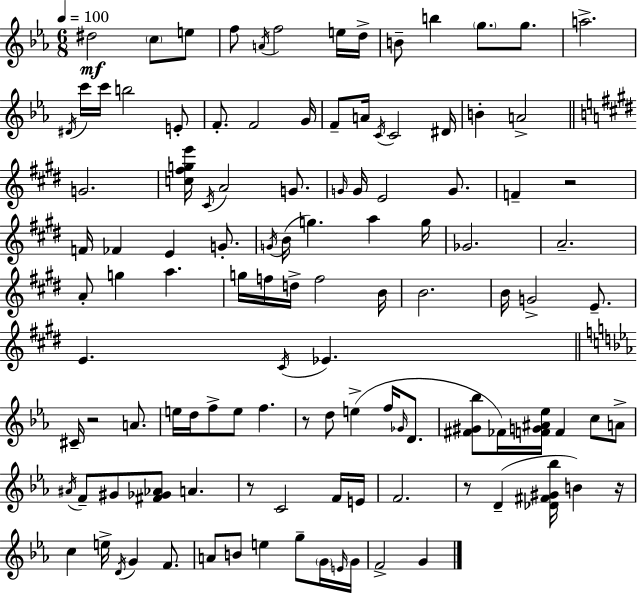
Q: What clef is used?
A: treble